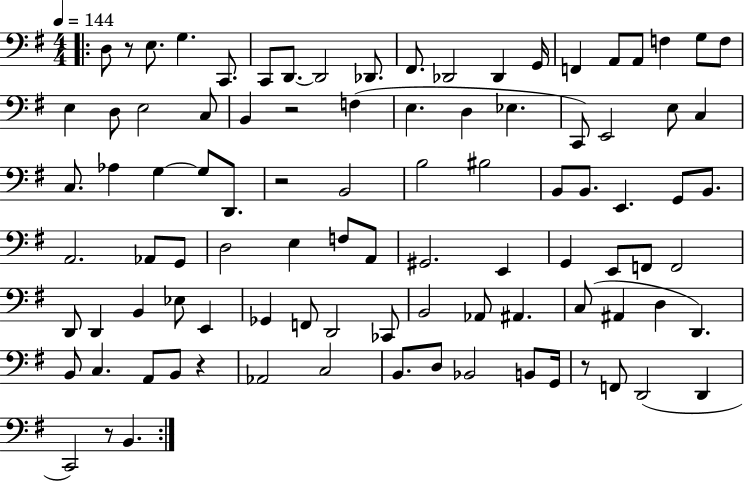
D3/e R/e E3/e. G3/q. C2/e. C2/e D2/e. D2/h Db2/e. F#2/e. Db2/h Db2/q G2/s F2/q A2/e A2/e F3/q G3/e F3/e E3/q D3/e E3/h C3/e B2/q R/h F3/q E3/q. D3/q Eb3/q. C2/e E2/h E3/e C3/q C3/e. Ab3/q G3/q G3/e D2/e. R/h B2/h B3/h B#3/h B2/e B2/e. E2/q. G2/e B2/e. A2/h. Ab2/e G2/e D3/h E3/q F3/e A2/e G#2/h. E2/q G2/q E2/e F2/e F2/h D2/e D2/q B2/q Eb3/e E2/q Gb2/q F2/e D2/h Cb2/e B2/h Ab2/e A#2/q. C3/e A#2/q D3/q D2/q. B2/e C3/q. A2/e B2/e R/q Ab2/h C3/h B2/e. D3/e Bb2/h B2/e G2/s R/e F2/e D2/h D2/q C2/h R/e B2/q.